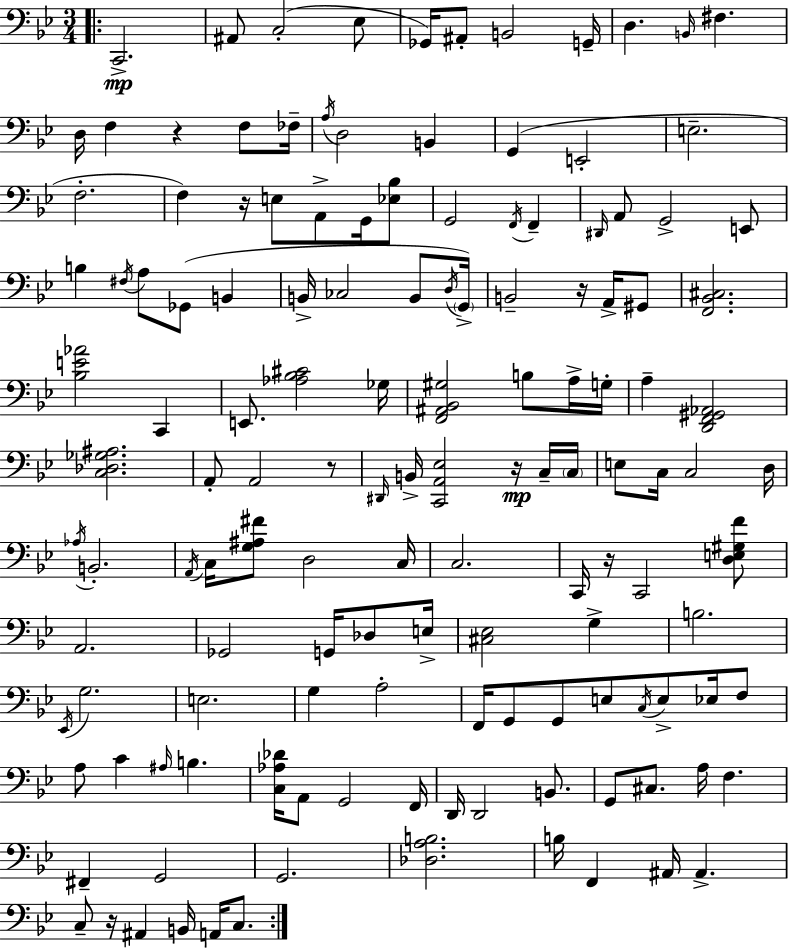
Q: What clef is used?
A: bass